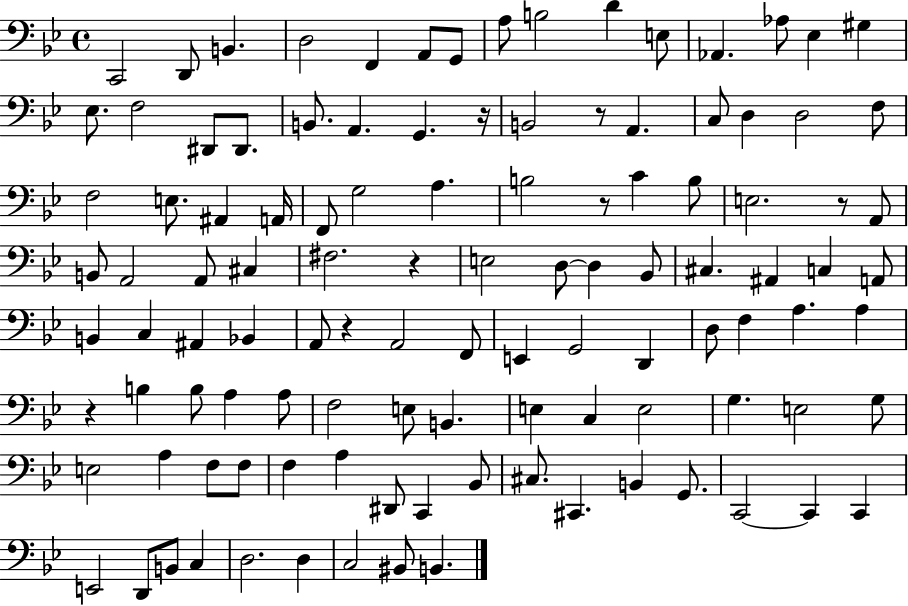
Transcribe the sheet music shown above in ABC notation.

X:1
T:
M:C
L:1/8
K:Bb clef=bass
C,,4 D,, =B,,3 | D,4 F,,2 A,, G,, | A, =B,4 D2 =E, | _A,,3 _A, E,2 ^G,2 |
E,3/2 F,4 ^D,, ^D,,3/2 | =B,,3/2 A,,3 G,,3 z/2 | =B,,4 z A,,3 | C, D,2 D,4 F, |
F,4 =E,3/2 ^A,,2 =A,,/2 | F,, G,4 A,3 | =B,4 z C2 =B, | =E,6 z A,, |
=B,, A,,4 A,, ^C,2 | ^F,6 z2 | =E,4 D,- D,2 B,, | ^C,3 ^A,,2 =C,2 =A,, |
=B,,2 C,2 ^A,,2 _B,,2 | A,, z2 A,,4 F,, | =E,,2 G,,4 D,,2 | D, F,2 A,3 A,2 |
z2 =B,2 =B, A,2 A, | F,4 =E, =B,,3 | =E,2 C,2 =E,4 | G,3 =E,4 G, |
=E,4 A,2 F, F, | F,2 A,2 ^D,, C,,2 B,, | ^C,3/2 ^C,,3 =B,,2 G,,3/2 | C,,4- C,,2 C,,2 |
=E,,4 D,, =B,, C,2 | D,6 D,2 | C,4 ^B,, =B,,3 |]